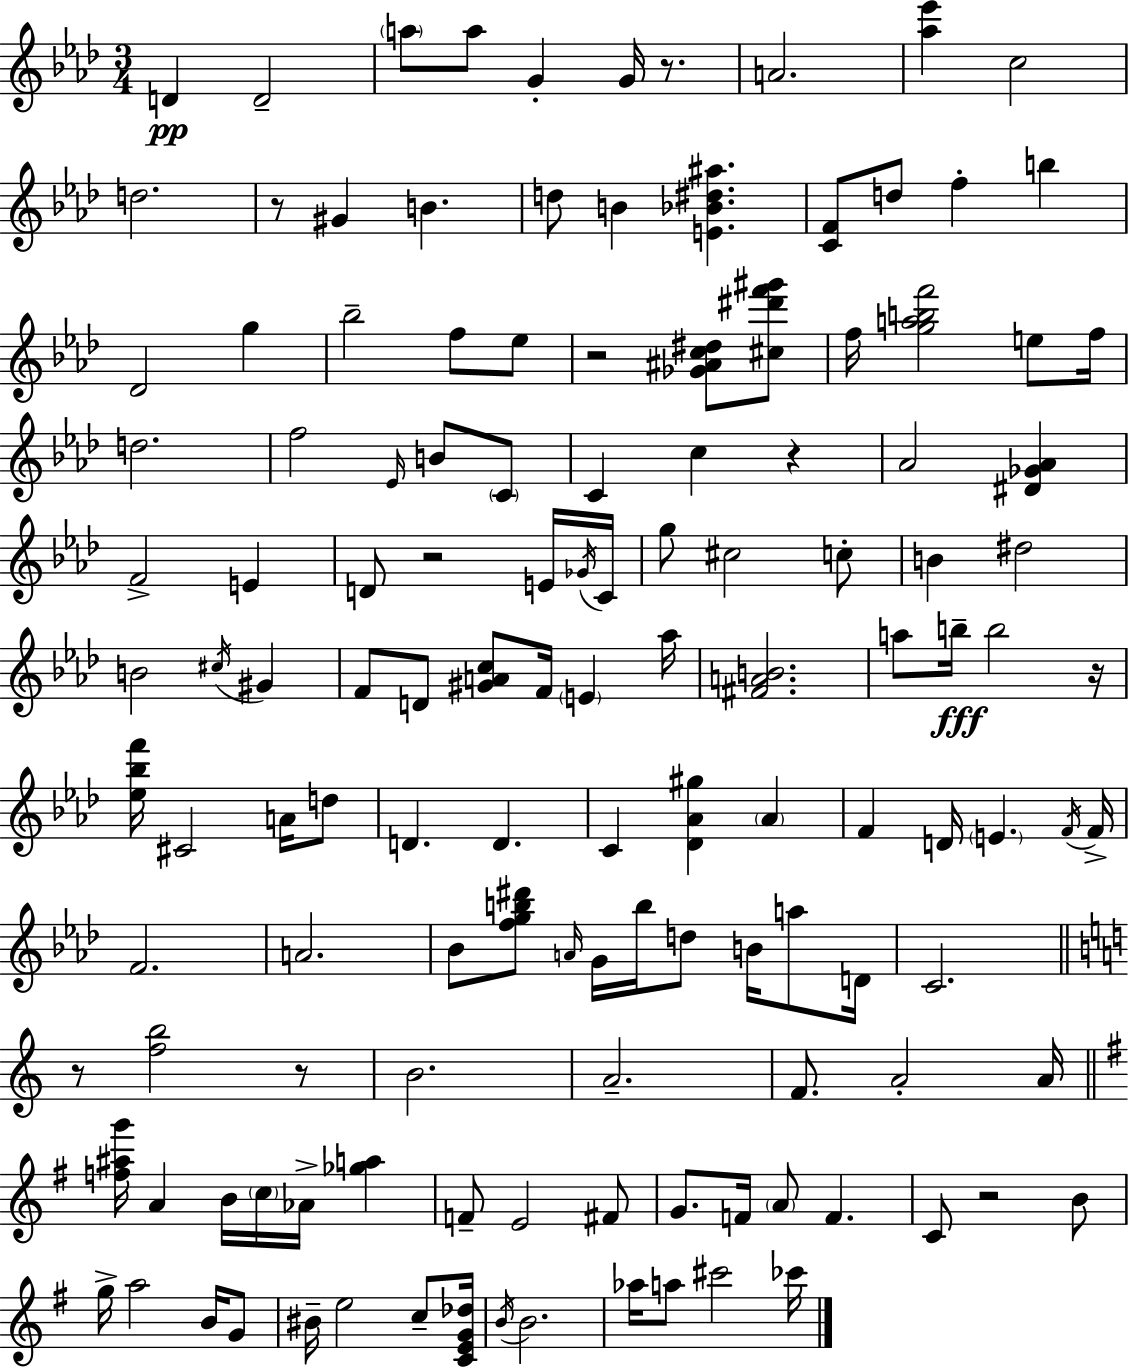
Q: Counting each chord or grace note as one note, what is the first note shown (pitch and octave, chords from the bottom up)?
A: D4